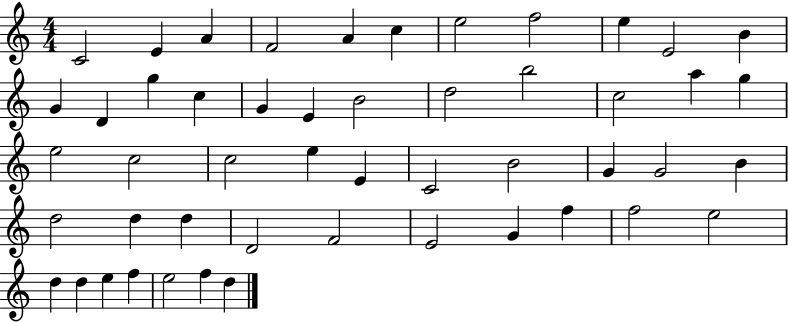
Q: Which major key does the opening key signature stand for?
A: C major